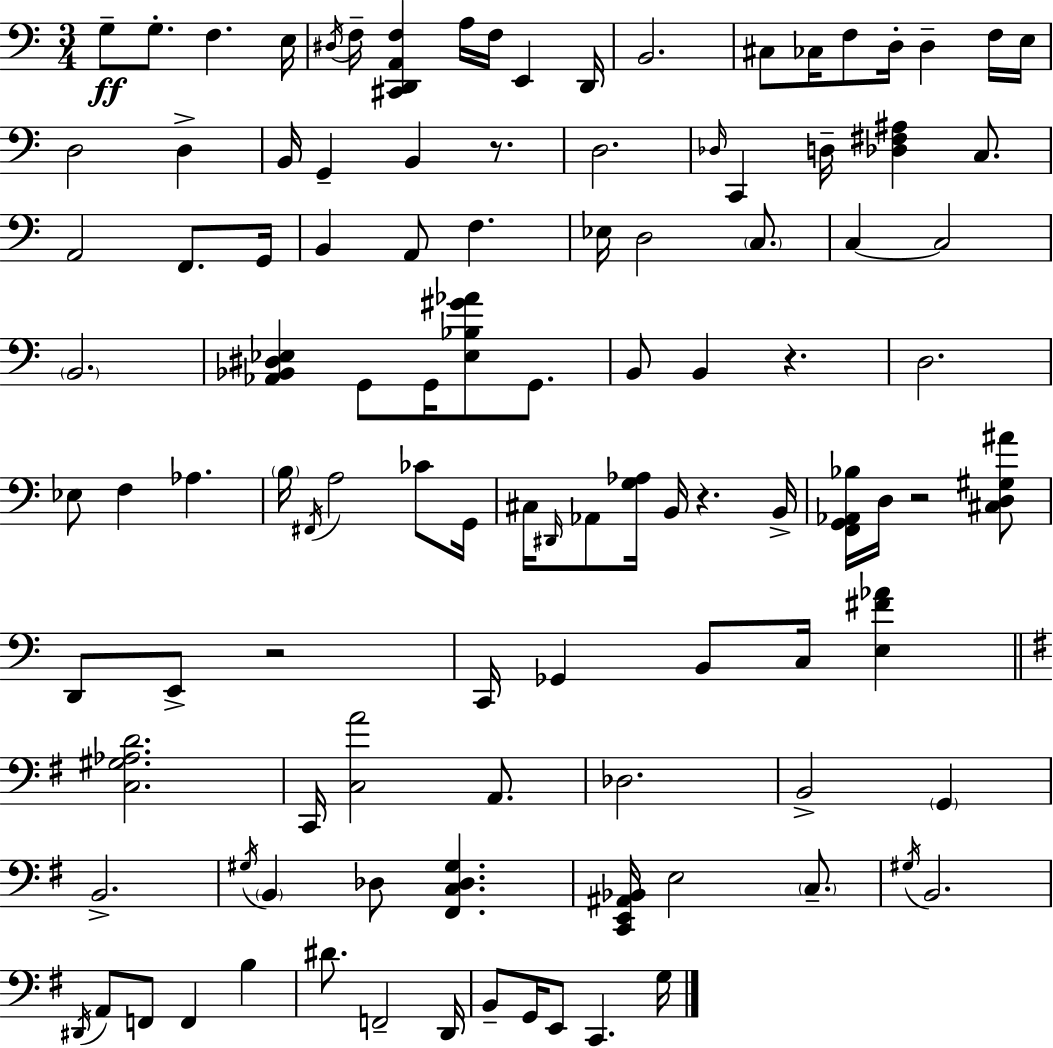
G3/e G3/e. F3/q. E3/s {D#3/s} F3/s [C#2,D2,A2,F3]/q A3/s F3/s E2/q D2/s B2/h. C#3/e Cb3/s F3/e D3/s D3/q F3/s E3/s D3/h D3/q B2/s G2/q B2/q R/e. D3/h. {Db3/s} C2/q D3/s [Db3,F#3,A#3]/q C3/e. A2/h F2/e. G2/s B2/q A2/e F3/q. Eb3/s D3/h C3/e. C3/q C3/h B2/h. [Ab2,Bb2,D#3,Eb3]/q G2/e G2/s [Eb3,Bb3,G#4,Ab4]/e G2/e. B2/e B2/q R/q. D3/h. Eb3/e F3/q Ab3/q. B3/s {F#2/s} A3/h Cb4/e G2/s C#3/s {D#2/s} Ab2/e [G3,Ab3]/s B2/s R/q. B2/s [F2,G2,Ab2,Bb3]/s D3/s R/h [C#3,D3,G#3,A#4]/e D2/e E2/e R/h C2/s Gb2/q B2/e C3/s [E3,F#4,Ab4]/q [C3,G#3,Ab3,D4]/h. C2/s [C3,A4]/h A2/e. Db3/h. B2/h G2/q B2/h. {G#3/s} B2/q Db3/e [F#2,C3,Db3,G#3]/q. [C2,E2,A#2,Bb2]/s E3/h C3/e. {G#3/s} B2/h. {D#2/s} A2/e F2/e F2/q B3/q D#4/e. F2/h D2/s B2/e G2/s E2/e C2/q. G3/s